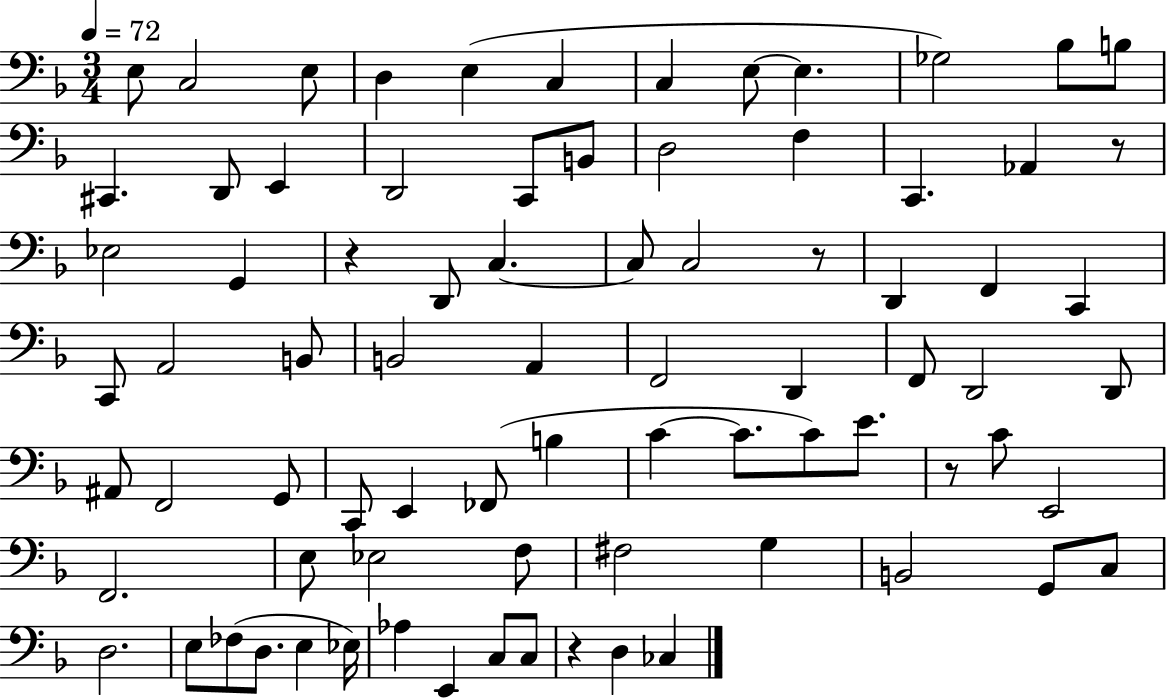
{
  \clef bass
  \numericTimeSignature
  \time 3/4
  \key f \major
  \tempo 4 = 72
  e8 c2 e8 | d4 e4( c4 | c4 e8~ e4. | ges2) bes8 b8 | \break cis,4. d,8 e,4 | d,2 c,8 b,8 | d2 f4 | c,4. aes,4 r8 | \break ees2 g,4 | r4 d,8 c4.~ | c8 c2 r8 | d,4 f,4 c,4 | \break c,8 a,2 b,8 | b,2 a,4 | f,2 d,4 | f,8 d,2 d,8 | \break ais,8 f,2 g,8 | c,8 e,4 fes,8( b4 | c'4~ c'8. c'8) e'8. | r8 c'8 e,2 | \break f,2. | e8 ees2 f8 | fis2 g4 | b,2 g,8 c8 | \break d2. | e8 fes8( d8. e4 ees16) | aes4 e,4 c8 c8 | r4 d4 ces4 | \break \bar "|."
}